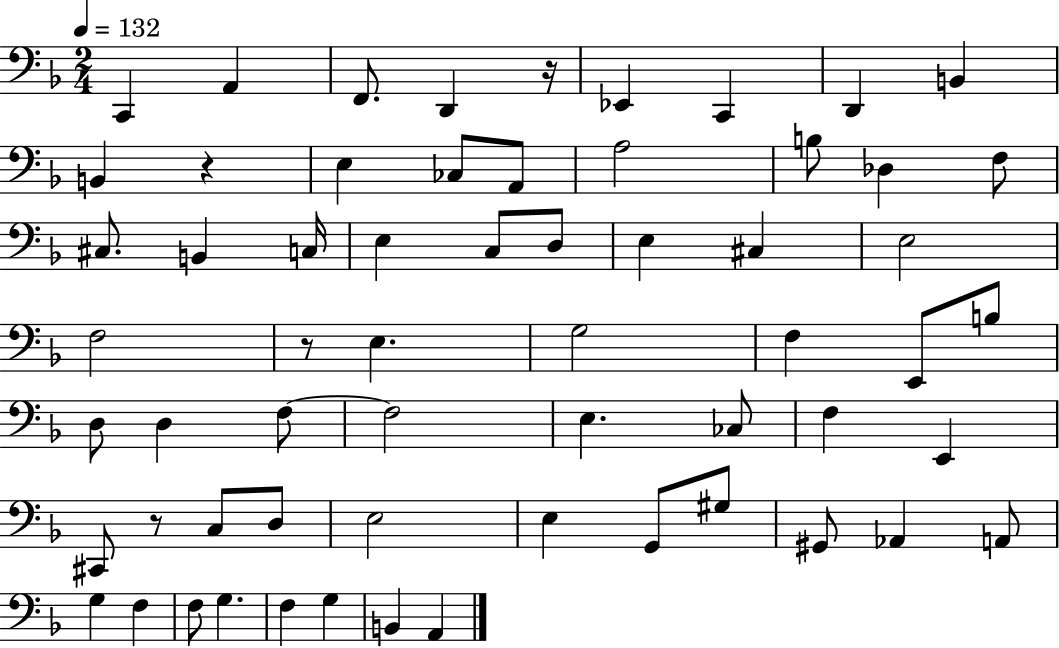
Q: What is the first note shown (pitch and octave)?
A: C2